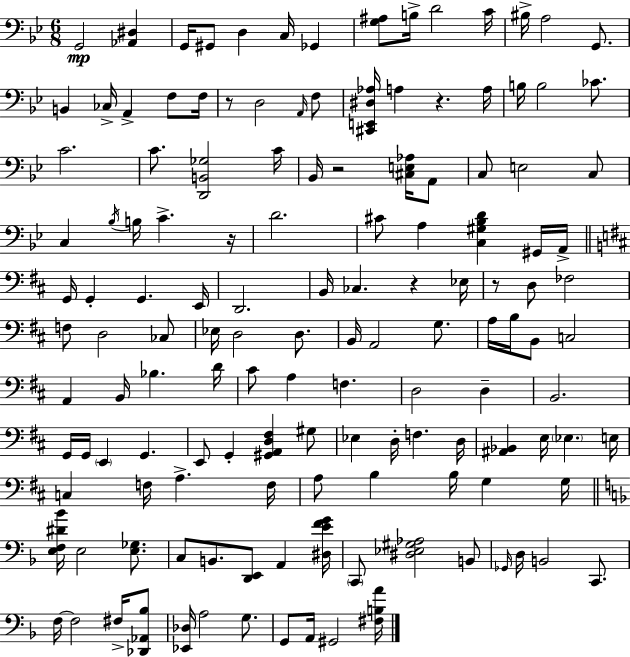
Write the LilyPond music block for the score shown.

{
  \clef bass
  \numericTimeSignature
  \time 6/8
  \key bes \major
  g,2\mp <aes, dis>4 | g,16 gis,8 d4 c16 ges,4 | <g ais>8 b16-> d'2 c'16 | bis16-> a2 g,8. | \break b,4 ces16-> a,4-> f8 f16 | r8 d2 \grace { a,16 } f8 | <cis, e, dis aes>16 a4 r4. a16 | b16 b2 ces'8. | \break c'2. | c'8. <d, b, ges>2 c'16 | bes,16 r2 <cis e aes>16 a,8 | c8 e2 c8 | \break c4 \acciaccatura { bes16 } b16 c'4.-> r16 | d'2. | cis'8 a4 <c gis bes d'>4 gis,16 a,16-> | \bar "||" \break \key d \major g,16 g,4-. g,4. e,16 | d,2. | b,16 ces4. r4 ees16 | r8 d8 fes2 | \break f8 d2 ces8 | ees16 d2 d8. | b,16 a,2 g8. | a16 b16 b,8 c2 | \break a,4 b,16 bes4. d'16 | cis'8 a4 f4. | d2 d4-- | b,2. | \break g,16 g,16 \parenthesize e,4 g,4. | e,8 g,4-. <gis, a, d fis>4 gis8 | ees4 d16-. f4. d16 | <ais, bes,>4 e16 \parenthesize ees4. e16 | \break c4 f16 a4.-> f16 | a8 b4 b16 g4 g16 | \bar "||" \break \key d \minor <e f dis' bes'>16 e2 <e ges>8. | c8 b,8. <d, e,>8 a,4 <dis e' f' g'>16 | \parenthesize c,8 <dis ees gis aes>2 b,8 | \grace { ges,16 } d16 b,2 c,8. | \break f16~ f2 fis16-> <des, aes, bes>8 | <ees, des>16 a2 g8. | g,8 a,16 gis,2 <fis b a'>16 | \bar "|."
}